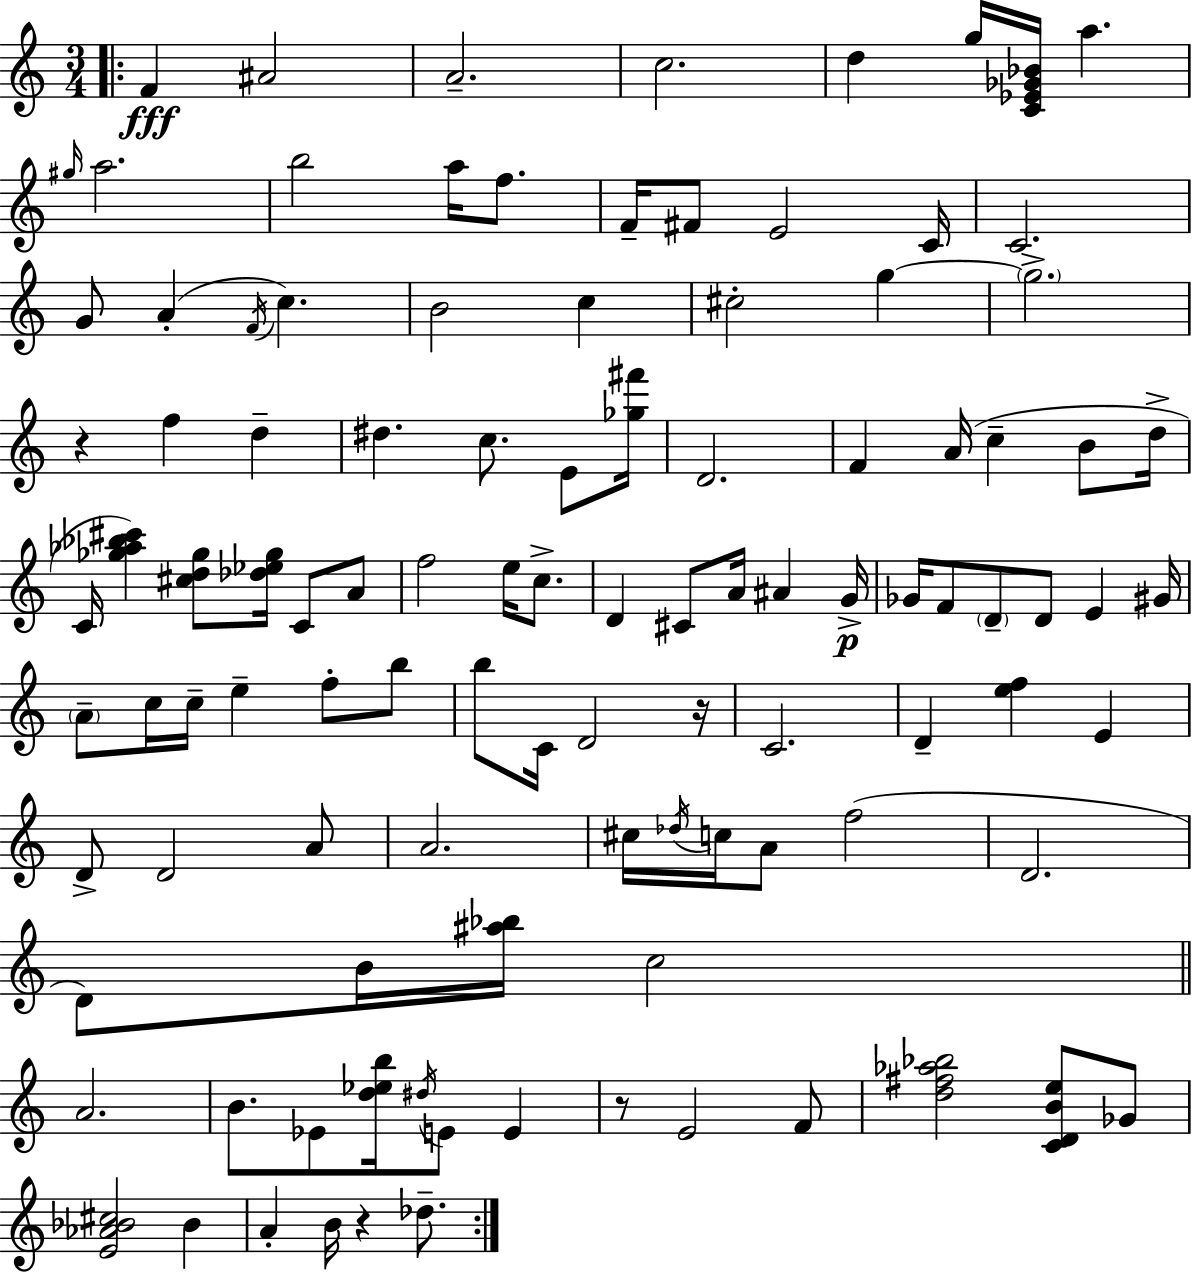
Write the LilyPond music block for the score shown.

{
  \clef treble
  \numericTimeSignature
  \time 3/4
  \key c \major
  \repeat volta 2 { \bar ".|:" f'4\fff ais'2 | a'2.-- | c''2. | d''4 g''16 <c' ees' ges' bes'>16 a''4. | \break \grace { gis''16 } a''2. | b''2 a''16 f''8. | f'16-- fis'8 e'2 c'16 | c'2. | \break g'8 a'4-.( \acciaccatura { f'16 } c''4.) | b'2 c''4 | cis''2-. g''4~ | \parenthesize g''2.-> | \break r4 f''4 d''4-- | dis''4. c''8. e'8 <ges'' fis'''>16 | d'2. | f'4 a'16( c''4-- b'8 d''16-> | \break c'16 <ges'' aes'' bes'' cis'''>4) <cis'' d'' ges''>8 <des'' ees'' ges''>16 c'8 a'8 | f''2 e''16 c''8.-> | d'4 cis'8 a'16 ais'4 g'16->\p | ges'16 f'8 \parenthesize d'8-- d'8 e'4 gis'16 | \break \parenthesize a'8-- c''16 c''16-- e''4-- f''8-. b''8 | b''8 c'16 d'2 r16 | c'2. | d'4-- <e'' f''>4 e'4 | \break d'8-> d'2 a'8 | a'2. | cis''16 \acciaccatura { des''16 } c''16 a'8 f''2( | d'2. | \break d'8) b'16 <ais'' bes''>16 c''2 | \bar "||" \break \key c \major a'2. | b'8. ees'8 <d'' ees'' b''>16 \acciaccatura { dis''16 } e'8 e'4 | r8 e'2 f'8 | <d'' fis'' aes'' bes''>2 <c' d' b' e''>8 ges'8 | \break <e' aes' bes' cis''>2 bes'4 | a'4-. b'16 r4 des''8.-- | }
}